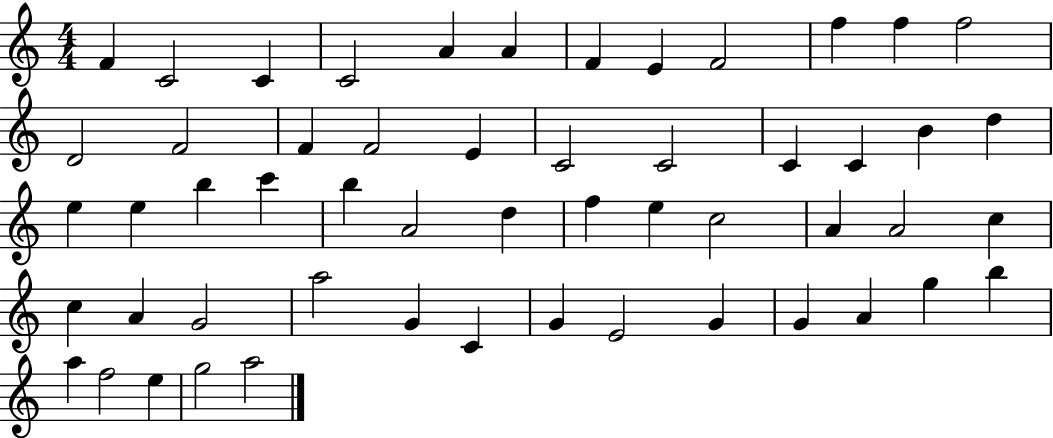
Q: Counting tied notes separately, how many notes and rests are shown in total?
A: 54